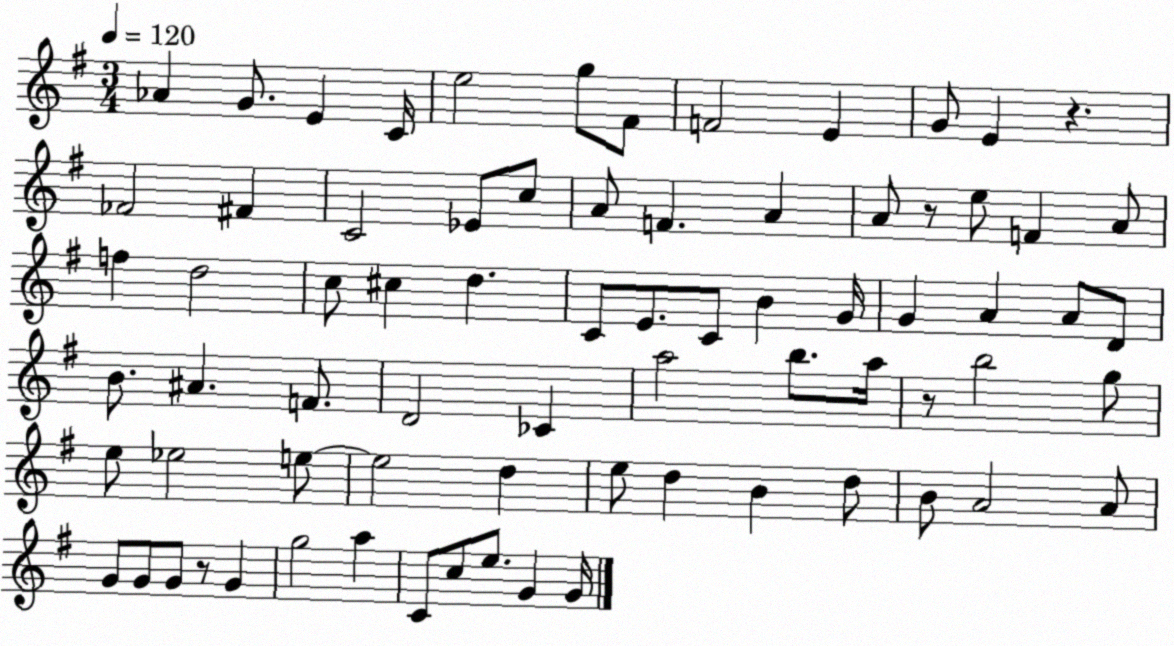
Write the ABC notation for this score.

X:1
T:
M:3/4
L:1/8
Q:1/4=120
K:G
_A2 G3/2 E2 C/2 | e4 g F | =F4 E2 | G E2 z3 |
_F4 ^F2 | C4 _E c | A =F3 A2 | A z e =F2 A |
=f2 d4 | c ^c2 d3 | C E3/2 C B2 G/2 | G2 A2 A D |
B3/2 ^A3 =F3/2 | D4 _C2 | a4 b3/2 a/2 | z b4 g |
e _e4 =e- | e4 d2 | e d2 B2 d | B A4 A |
G G G z G2 | g4 a2 | C c e3/2 G2 G/2 |]